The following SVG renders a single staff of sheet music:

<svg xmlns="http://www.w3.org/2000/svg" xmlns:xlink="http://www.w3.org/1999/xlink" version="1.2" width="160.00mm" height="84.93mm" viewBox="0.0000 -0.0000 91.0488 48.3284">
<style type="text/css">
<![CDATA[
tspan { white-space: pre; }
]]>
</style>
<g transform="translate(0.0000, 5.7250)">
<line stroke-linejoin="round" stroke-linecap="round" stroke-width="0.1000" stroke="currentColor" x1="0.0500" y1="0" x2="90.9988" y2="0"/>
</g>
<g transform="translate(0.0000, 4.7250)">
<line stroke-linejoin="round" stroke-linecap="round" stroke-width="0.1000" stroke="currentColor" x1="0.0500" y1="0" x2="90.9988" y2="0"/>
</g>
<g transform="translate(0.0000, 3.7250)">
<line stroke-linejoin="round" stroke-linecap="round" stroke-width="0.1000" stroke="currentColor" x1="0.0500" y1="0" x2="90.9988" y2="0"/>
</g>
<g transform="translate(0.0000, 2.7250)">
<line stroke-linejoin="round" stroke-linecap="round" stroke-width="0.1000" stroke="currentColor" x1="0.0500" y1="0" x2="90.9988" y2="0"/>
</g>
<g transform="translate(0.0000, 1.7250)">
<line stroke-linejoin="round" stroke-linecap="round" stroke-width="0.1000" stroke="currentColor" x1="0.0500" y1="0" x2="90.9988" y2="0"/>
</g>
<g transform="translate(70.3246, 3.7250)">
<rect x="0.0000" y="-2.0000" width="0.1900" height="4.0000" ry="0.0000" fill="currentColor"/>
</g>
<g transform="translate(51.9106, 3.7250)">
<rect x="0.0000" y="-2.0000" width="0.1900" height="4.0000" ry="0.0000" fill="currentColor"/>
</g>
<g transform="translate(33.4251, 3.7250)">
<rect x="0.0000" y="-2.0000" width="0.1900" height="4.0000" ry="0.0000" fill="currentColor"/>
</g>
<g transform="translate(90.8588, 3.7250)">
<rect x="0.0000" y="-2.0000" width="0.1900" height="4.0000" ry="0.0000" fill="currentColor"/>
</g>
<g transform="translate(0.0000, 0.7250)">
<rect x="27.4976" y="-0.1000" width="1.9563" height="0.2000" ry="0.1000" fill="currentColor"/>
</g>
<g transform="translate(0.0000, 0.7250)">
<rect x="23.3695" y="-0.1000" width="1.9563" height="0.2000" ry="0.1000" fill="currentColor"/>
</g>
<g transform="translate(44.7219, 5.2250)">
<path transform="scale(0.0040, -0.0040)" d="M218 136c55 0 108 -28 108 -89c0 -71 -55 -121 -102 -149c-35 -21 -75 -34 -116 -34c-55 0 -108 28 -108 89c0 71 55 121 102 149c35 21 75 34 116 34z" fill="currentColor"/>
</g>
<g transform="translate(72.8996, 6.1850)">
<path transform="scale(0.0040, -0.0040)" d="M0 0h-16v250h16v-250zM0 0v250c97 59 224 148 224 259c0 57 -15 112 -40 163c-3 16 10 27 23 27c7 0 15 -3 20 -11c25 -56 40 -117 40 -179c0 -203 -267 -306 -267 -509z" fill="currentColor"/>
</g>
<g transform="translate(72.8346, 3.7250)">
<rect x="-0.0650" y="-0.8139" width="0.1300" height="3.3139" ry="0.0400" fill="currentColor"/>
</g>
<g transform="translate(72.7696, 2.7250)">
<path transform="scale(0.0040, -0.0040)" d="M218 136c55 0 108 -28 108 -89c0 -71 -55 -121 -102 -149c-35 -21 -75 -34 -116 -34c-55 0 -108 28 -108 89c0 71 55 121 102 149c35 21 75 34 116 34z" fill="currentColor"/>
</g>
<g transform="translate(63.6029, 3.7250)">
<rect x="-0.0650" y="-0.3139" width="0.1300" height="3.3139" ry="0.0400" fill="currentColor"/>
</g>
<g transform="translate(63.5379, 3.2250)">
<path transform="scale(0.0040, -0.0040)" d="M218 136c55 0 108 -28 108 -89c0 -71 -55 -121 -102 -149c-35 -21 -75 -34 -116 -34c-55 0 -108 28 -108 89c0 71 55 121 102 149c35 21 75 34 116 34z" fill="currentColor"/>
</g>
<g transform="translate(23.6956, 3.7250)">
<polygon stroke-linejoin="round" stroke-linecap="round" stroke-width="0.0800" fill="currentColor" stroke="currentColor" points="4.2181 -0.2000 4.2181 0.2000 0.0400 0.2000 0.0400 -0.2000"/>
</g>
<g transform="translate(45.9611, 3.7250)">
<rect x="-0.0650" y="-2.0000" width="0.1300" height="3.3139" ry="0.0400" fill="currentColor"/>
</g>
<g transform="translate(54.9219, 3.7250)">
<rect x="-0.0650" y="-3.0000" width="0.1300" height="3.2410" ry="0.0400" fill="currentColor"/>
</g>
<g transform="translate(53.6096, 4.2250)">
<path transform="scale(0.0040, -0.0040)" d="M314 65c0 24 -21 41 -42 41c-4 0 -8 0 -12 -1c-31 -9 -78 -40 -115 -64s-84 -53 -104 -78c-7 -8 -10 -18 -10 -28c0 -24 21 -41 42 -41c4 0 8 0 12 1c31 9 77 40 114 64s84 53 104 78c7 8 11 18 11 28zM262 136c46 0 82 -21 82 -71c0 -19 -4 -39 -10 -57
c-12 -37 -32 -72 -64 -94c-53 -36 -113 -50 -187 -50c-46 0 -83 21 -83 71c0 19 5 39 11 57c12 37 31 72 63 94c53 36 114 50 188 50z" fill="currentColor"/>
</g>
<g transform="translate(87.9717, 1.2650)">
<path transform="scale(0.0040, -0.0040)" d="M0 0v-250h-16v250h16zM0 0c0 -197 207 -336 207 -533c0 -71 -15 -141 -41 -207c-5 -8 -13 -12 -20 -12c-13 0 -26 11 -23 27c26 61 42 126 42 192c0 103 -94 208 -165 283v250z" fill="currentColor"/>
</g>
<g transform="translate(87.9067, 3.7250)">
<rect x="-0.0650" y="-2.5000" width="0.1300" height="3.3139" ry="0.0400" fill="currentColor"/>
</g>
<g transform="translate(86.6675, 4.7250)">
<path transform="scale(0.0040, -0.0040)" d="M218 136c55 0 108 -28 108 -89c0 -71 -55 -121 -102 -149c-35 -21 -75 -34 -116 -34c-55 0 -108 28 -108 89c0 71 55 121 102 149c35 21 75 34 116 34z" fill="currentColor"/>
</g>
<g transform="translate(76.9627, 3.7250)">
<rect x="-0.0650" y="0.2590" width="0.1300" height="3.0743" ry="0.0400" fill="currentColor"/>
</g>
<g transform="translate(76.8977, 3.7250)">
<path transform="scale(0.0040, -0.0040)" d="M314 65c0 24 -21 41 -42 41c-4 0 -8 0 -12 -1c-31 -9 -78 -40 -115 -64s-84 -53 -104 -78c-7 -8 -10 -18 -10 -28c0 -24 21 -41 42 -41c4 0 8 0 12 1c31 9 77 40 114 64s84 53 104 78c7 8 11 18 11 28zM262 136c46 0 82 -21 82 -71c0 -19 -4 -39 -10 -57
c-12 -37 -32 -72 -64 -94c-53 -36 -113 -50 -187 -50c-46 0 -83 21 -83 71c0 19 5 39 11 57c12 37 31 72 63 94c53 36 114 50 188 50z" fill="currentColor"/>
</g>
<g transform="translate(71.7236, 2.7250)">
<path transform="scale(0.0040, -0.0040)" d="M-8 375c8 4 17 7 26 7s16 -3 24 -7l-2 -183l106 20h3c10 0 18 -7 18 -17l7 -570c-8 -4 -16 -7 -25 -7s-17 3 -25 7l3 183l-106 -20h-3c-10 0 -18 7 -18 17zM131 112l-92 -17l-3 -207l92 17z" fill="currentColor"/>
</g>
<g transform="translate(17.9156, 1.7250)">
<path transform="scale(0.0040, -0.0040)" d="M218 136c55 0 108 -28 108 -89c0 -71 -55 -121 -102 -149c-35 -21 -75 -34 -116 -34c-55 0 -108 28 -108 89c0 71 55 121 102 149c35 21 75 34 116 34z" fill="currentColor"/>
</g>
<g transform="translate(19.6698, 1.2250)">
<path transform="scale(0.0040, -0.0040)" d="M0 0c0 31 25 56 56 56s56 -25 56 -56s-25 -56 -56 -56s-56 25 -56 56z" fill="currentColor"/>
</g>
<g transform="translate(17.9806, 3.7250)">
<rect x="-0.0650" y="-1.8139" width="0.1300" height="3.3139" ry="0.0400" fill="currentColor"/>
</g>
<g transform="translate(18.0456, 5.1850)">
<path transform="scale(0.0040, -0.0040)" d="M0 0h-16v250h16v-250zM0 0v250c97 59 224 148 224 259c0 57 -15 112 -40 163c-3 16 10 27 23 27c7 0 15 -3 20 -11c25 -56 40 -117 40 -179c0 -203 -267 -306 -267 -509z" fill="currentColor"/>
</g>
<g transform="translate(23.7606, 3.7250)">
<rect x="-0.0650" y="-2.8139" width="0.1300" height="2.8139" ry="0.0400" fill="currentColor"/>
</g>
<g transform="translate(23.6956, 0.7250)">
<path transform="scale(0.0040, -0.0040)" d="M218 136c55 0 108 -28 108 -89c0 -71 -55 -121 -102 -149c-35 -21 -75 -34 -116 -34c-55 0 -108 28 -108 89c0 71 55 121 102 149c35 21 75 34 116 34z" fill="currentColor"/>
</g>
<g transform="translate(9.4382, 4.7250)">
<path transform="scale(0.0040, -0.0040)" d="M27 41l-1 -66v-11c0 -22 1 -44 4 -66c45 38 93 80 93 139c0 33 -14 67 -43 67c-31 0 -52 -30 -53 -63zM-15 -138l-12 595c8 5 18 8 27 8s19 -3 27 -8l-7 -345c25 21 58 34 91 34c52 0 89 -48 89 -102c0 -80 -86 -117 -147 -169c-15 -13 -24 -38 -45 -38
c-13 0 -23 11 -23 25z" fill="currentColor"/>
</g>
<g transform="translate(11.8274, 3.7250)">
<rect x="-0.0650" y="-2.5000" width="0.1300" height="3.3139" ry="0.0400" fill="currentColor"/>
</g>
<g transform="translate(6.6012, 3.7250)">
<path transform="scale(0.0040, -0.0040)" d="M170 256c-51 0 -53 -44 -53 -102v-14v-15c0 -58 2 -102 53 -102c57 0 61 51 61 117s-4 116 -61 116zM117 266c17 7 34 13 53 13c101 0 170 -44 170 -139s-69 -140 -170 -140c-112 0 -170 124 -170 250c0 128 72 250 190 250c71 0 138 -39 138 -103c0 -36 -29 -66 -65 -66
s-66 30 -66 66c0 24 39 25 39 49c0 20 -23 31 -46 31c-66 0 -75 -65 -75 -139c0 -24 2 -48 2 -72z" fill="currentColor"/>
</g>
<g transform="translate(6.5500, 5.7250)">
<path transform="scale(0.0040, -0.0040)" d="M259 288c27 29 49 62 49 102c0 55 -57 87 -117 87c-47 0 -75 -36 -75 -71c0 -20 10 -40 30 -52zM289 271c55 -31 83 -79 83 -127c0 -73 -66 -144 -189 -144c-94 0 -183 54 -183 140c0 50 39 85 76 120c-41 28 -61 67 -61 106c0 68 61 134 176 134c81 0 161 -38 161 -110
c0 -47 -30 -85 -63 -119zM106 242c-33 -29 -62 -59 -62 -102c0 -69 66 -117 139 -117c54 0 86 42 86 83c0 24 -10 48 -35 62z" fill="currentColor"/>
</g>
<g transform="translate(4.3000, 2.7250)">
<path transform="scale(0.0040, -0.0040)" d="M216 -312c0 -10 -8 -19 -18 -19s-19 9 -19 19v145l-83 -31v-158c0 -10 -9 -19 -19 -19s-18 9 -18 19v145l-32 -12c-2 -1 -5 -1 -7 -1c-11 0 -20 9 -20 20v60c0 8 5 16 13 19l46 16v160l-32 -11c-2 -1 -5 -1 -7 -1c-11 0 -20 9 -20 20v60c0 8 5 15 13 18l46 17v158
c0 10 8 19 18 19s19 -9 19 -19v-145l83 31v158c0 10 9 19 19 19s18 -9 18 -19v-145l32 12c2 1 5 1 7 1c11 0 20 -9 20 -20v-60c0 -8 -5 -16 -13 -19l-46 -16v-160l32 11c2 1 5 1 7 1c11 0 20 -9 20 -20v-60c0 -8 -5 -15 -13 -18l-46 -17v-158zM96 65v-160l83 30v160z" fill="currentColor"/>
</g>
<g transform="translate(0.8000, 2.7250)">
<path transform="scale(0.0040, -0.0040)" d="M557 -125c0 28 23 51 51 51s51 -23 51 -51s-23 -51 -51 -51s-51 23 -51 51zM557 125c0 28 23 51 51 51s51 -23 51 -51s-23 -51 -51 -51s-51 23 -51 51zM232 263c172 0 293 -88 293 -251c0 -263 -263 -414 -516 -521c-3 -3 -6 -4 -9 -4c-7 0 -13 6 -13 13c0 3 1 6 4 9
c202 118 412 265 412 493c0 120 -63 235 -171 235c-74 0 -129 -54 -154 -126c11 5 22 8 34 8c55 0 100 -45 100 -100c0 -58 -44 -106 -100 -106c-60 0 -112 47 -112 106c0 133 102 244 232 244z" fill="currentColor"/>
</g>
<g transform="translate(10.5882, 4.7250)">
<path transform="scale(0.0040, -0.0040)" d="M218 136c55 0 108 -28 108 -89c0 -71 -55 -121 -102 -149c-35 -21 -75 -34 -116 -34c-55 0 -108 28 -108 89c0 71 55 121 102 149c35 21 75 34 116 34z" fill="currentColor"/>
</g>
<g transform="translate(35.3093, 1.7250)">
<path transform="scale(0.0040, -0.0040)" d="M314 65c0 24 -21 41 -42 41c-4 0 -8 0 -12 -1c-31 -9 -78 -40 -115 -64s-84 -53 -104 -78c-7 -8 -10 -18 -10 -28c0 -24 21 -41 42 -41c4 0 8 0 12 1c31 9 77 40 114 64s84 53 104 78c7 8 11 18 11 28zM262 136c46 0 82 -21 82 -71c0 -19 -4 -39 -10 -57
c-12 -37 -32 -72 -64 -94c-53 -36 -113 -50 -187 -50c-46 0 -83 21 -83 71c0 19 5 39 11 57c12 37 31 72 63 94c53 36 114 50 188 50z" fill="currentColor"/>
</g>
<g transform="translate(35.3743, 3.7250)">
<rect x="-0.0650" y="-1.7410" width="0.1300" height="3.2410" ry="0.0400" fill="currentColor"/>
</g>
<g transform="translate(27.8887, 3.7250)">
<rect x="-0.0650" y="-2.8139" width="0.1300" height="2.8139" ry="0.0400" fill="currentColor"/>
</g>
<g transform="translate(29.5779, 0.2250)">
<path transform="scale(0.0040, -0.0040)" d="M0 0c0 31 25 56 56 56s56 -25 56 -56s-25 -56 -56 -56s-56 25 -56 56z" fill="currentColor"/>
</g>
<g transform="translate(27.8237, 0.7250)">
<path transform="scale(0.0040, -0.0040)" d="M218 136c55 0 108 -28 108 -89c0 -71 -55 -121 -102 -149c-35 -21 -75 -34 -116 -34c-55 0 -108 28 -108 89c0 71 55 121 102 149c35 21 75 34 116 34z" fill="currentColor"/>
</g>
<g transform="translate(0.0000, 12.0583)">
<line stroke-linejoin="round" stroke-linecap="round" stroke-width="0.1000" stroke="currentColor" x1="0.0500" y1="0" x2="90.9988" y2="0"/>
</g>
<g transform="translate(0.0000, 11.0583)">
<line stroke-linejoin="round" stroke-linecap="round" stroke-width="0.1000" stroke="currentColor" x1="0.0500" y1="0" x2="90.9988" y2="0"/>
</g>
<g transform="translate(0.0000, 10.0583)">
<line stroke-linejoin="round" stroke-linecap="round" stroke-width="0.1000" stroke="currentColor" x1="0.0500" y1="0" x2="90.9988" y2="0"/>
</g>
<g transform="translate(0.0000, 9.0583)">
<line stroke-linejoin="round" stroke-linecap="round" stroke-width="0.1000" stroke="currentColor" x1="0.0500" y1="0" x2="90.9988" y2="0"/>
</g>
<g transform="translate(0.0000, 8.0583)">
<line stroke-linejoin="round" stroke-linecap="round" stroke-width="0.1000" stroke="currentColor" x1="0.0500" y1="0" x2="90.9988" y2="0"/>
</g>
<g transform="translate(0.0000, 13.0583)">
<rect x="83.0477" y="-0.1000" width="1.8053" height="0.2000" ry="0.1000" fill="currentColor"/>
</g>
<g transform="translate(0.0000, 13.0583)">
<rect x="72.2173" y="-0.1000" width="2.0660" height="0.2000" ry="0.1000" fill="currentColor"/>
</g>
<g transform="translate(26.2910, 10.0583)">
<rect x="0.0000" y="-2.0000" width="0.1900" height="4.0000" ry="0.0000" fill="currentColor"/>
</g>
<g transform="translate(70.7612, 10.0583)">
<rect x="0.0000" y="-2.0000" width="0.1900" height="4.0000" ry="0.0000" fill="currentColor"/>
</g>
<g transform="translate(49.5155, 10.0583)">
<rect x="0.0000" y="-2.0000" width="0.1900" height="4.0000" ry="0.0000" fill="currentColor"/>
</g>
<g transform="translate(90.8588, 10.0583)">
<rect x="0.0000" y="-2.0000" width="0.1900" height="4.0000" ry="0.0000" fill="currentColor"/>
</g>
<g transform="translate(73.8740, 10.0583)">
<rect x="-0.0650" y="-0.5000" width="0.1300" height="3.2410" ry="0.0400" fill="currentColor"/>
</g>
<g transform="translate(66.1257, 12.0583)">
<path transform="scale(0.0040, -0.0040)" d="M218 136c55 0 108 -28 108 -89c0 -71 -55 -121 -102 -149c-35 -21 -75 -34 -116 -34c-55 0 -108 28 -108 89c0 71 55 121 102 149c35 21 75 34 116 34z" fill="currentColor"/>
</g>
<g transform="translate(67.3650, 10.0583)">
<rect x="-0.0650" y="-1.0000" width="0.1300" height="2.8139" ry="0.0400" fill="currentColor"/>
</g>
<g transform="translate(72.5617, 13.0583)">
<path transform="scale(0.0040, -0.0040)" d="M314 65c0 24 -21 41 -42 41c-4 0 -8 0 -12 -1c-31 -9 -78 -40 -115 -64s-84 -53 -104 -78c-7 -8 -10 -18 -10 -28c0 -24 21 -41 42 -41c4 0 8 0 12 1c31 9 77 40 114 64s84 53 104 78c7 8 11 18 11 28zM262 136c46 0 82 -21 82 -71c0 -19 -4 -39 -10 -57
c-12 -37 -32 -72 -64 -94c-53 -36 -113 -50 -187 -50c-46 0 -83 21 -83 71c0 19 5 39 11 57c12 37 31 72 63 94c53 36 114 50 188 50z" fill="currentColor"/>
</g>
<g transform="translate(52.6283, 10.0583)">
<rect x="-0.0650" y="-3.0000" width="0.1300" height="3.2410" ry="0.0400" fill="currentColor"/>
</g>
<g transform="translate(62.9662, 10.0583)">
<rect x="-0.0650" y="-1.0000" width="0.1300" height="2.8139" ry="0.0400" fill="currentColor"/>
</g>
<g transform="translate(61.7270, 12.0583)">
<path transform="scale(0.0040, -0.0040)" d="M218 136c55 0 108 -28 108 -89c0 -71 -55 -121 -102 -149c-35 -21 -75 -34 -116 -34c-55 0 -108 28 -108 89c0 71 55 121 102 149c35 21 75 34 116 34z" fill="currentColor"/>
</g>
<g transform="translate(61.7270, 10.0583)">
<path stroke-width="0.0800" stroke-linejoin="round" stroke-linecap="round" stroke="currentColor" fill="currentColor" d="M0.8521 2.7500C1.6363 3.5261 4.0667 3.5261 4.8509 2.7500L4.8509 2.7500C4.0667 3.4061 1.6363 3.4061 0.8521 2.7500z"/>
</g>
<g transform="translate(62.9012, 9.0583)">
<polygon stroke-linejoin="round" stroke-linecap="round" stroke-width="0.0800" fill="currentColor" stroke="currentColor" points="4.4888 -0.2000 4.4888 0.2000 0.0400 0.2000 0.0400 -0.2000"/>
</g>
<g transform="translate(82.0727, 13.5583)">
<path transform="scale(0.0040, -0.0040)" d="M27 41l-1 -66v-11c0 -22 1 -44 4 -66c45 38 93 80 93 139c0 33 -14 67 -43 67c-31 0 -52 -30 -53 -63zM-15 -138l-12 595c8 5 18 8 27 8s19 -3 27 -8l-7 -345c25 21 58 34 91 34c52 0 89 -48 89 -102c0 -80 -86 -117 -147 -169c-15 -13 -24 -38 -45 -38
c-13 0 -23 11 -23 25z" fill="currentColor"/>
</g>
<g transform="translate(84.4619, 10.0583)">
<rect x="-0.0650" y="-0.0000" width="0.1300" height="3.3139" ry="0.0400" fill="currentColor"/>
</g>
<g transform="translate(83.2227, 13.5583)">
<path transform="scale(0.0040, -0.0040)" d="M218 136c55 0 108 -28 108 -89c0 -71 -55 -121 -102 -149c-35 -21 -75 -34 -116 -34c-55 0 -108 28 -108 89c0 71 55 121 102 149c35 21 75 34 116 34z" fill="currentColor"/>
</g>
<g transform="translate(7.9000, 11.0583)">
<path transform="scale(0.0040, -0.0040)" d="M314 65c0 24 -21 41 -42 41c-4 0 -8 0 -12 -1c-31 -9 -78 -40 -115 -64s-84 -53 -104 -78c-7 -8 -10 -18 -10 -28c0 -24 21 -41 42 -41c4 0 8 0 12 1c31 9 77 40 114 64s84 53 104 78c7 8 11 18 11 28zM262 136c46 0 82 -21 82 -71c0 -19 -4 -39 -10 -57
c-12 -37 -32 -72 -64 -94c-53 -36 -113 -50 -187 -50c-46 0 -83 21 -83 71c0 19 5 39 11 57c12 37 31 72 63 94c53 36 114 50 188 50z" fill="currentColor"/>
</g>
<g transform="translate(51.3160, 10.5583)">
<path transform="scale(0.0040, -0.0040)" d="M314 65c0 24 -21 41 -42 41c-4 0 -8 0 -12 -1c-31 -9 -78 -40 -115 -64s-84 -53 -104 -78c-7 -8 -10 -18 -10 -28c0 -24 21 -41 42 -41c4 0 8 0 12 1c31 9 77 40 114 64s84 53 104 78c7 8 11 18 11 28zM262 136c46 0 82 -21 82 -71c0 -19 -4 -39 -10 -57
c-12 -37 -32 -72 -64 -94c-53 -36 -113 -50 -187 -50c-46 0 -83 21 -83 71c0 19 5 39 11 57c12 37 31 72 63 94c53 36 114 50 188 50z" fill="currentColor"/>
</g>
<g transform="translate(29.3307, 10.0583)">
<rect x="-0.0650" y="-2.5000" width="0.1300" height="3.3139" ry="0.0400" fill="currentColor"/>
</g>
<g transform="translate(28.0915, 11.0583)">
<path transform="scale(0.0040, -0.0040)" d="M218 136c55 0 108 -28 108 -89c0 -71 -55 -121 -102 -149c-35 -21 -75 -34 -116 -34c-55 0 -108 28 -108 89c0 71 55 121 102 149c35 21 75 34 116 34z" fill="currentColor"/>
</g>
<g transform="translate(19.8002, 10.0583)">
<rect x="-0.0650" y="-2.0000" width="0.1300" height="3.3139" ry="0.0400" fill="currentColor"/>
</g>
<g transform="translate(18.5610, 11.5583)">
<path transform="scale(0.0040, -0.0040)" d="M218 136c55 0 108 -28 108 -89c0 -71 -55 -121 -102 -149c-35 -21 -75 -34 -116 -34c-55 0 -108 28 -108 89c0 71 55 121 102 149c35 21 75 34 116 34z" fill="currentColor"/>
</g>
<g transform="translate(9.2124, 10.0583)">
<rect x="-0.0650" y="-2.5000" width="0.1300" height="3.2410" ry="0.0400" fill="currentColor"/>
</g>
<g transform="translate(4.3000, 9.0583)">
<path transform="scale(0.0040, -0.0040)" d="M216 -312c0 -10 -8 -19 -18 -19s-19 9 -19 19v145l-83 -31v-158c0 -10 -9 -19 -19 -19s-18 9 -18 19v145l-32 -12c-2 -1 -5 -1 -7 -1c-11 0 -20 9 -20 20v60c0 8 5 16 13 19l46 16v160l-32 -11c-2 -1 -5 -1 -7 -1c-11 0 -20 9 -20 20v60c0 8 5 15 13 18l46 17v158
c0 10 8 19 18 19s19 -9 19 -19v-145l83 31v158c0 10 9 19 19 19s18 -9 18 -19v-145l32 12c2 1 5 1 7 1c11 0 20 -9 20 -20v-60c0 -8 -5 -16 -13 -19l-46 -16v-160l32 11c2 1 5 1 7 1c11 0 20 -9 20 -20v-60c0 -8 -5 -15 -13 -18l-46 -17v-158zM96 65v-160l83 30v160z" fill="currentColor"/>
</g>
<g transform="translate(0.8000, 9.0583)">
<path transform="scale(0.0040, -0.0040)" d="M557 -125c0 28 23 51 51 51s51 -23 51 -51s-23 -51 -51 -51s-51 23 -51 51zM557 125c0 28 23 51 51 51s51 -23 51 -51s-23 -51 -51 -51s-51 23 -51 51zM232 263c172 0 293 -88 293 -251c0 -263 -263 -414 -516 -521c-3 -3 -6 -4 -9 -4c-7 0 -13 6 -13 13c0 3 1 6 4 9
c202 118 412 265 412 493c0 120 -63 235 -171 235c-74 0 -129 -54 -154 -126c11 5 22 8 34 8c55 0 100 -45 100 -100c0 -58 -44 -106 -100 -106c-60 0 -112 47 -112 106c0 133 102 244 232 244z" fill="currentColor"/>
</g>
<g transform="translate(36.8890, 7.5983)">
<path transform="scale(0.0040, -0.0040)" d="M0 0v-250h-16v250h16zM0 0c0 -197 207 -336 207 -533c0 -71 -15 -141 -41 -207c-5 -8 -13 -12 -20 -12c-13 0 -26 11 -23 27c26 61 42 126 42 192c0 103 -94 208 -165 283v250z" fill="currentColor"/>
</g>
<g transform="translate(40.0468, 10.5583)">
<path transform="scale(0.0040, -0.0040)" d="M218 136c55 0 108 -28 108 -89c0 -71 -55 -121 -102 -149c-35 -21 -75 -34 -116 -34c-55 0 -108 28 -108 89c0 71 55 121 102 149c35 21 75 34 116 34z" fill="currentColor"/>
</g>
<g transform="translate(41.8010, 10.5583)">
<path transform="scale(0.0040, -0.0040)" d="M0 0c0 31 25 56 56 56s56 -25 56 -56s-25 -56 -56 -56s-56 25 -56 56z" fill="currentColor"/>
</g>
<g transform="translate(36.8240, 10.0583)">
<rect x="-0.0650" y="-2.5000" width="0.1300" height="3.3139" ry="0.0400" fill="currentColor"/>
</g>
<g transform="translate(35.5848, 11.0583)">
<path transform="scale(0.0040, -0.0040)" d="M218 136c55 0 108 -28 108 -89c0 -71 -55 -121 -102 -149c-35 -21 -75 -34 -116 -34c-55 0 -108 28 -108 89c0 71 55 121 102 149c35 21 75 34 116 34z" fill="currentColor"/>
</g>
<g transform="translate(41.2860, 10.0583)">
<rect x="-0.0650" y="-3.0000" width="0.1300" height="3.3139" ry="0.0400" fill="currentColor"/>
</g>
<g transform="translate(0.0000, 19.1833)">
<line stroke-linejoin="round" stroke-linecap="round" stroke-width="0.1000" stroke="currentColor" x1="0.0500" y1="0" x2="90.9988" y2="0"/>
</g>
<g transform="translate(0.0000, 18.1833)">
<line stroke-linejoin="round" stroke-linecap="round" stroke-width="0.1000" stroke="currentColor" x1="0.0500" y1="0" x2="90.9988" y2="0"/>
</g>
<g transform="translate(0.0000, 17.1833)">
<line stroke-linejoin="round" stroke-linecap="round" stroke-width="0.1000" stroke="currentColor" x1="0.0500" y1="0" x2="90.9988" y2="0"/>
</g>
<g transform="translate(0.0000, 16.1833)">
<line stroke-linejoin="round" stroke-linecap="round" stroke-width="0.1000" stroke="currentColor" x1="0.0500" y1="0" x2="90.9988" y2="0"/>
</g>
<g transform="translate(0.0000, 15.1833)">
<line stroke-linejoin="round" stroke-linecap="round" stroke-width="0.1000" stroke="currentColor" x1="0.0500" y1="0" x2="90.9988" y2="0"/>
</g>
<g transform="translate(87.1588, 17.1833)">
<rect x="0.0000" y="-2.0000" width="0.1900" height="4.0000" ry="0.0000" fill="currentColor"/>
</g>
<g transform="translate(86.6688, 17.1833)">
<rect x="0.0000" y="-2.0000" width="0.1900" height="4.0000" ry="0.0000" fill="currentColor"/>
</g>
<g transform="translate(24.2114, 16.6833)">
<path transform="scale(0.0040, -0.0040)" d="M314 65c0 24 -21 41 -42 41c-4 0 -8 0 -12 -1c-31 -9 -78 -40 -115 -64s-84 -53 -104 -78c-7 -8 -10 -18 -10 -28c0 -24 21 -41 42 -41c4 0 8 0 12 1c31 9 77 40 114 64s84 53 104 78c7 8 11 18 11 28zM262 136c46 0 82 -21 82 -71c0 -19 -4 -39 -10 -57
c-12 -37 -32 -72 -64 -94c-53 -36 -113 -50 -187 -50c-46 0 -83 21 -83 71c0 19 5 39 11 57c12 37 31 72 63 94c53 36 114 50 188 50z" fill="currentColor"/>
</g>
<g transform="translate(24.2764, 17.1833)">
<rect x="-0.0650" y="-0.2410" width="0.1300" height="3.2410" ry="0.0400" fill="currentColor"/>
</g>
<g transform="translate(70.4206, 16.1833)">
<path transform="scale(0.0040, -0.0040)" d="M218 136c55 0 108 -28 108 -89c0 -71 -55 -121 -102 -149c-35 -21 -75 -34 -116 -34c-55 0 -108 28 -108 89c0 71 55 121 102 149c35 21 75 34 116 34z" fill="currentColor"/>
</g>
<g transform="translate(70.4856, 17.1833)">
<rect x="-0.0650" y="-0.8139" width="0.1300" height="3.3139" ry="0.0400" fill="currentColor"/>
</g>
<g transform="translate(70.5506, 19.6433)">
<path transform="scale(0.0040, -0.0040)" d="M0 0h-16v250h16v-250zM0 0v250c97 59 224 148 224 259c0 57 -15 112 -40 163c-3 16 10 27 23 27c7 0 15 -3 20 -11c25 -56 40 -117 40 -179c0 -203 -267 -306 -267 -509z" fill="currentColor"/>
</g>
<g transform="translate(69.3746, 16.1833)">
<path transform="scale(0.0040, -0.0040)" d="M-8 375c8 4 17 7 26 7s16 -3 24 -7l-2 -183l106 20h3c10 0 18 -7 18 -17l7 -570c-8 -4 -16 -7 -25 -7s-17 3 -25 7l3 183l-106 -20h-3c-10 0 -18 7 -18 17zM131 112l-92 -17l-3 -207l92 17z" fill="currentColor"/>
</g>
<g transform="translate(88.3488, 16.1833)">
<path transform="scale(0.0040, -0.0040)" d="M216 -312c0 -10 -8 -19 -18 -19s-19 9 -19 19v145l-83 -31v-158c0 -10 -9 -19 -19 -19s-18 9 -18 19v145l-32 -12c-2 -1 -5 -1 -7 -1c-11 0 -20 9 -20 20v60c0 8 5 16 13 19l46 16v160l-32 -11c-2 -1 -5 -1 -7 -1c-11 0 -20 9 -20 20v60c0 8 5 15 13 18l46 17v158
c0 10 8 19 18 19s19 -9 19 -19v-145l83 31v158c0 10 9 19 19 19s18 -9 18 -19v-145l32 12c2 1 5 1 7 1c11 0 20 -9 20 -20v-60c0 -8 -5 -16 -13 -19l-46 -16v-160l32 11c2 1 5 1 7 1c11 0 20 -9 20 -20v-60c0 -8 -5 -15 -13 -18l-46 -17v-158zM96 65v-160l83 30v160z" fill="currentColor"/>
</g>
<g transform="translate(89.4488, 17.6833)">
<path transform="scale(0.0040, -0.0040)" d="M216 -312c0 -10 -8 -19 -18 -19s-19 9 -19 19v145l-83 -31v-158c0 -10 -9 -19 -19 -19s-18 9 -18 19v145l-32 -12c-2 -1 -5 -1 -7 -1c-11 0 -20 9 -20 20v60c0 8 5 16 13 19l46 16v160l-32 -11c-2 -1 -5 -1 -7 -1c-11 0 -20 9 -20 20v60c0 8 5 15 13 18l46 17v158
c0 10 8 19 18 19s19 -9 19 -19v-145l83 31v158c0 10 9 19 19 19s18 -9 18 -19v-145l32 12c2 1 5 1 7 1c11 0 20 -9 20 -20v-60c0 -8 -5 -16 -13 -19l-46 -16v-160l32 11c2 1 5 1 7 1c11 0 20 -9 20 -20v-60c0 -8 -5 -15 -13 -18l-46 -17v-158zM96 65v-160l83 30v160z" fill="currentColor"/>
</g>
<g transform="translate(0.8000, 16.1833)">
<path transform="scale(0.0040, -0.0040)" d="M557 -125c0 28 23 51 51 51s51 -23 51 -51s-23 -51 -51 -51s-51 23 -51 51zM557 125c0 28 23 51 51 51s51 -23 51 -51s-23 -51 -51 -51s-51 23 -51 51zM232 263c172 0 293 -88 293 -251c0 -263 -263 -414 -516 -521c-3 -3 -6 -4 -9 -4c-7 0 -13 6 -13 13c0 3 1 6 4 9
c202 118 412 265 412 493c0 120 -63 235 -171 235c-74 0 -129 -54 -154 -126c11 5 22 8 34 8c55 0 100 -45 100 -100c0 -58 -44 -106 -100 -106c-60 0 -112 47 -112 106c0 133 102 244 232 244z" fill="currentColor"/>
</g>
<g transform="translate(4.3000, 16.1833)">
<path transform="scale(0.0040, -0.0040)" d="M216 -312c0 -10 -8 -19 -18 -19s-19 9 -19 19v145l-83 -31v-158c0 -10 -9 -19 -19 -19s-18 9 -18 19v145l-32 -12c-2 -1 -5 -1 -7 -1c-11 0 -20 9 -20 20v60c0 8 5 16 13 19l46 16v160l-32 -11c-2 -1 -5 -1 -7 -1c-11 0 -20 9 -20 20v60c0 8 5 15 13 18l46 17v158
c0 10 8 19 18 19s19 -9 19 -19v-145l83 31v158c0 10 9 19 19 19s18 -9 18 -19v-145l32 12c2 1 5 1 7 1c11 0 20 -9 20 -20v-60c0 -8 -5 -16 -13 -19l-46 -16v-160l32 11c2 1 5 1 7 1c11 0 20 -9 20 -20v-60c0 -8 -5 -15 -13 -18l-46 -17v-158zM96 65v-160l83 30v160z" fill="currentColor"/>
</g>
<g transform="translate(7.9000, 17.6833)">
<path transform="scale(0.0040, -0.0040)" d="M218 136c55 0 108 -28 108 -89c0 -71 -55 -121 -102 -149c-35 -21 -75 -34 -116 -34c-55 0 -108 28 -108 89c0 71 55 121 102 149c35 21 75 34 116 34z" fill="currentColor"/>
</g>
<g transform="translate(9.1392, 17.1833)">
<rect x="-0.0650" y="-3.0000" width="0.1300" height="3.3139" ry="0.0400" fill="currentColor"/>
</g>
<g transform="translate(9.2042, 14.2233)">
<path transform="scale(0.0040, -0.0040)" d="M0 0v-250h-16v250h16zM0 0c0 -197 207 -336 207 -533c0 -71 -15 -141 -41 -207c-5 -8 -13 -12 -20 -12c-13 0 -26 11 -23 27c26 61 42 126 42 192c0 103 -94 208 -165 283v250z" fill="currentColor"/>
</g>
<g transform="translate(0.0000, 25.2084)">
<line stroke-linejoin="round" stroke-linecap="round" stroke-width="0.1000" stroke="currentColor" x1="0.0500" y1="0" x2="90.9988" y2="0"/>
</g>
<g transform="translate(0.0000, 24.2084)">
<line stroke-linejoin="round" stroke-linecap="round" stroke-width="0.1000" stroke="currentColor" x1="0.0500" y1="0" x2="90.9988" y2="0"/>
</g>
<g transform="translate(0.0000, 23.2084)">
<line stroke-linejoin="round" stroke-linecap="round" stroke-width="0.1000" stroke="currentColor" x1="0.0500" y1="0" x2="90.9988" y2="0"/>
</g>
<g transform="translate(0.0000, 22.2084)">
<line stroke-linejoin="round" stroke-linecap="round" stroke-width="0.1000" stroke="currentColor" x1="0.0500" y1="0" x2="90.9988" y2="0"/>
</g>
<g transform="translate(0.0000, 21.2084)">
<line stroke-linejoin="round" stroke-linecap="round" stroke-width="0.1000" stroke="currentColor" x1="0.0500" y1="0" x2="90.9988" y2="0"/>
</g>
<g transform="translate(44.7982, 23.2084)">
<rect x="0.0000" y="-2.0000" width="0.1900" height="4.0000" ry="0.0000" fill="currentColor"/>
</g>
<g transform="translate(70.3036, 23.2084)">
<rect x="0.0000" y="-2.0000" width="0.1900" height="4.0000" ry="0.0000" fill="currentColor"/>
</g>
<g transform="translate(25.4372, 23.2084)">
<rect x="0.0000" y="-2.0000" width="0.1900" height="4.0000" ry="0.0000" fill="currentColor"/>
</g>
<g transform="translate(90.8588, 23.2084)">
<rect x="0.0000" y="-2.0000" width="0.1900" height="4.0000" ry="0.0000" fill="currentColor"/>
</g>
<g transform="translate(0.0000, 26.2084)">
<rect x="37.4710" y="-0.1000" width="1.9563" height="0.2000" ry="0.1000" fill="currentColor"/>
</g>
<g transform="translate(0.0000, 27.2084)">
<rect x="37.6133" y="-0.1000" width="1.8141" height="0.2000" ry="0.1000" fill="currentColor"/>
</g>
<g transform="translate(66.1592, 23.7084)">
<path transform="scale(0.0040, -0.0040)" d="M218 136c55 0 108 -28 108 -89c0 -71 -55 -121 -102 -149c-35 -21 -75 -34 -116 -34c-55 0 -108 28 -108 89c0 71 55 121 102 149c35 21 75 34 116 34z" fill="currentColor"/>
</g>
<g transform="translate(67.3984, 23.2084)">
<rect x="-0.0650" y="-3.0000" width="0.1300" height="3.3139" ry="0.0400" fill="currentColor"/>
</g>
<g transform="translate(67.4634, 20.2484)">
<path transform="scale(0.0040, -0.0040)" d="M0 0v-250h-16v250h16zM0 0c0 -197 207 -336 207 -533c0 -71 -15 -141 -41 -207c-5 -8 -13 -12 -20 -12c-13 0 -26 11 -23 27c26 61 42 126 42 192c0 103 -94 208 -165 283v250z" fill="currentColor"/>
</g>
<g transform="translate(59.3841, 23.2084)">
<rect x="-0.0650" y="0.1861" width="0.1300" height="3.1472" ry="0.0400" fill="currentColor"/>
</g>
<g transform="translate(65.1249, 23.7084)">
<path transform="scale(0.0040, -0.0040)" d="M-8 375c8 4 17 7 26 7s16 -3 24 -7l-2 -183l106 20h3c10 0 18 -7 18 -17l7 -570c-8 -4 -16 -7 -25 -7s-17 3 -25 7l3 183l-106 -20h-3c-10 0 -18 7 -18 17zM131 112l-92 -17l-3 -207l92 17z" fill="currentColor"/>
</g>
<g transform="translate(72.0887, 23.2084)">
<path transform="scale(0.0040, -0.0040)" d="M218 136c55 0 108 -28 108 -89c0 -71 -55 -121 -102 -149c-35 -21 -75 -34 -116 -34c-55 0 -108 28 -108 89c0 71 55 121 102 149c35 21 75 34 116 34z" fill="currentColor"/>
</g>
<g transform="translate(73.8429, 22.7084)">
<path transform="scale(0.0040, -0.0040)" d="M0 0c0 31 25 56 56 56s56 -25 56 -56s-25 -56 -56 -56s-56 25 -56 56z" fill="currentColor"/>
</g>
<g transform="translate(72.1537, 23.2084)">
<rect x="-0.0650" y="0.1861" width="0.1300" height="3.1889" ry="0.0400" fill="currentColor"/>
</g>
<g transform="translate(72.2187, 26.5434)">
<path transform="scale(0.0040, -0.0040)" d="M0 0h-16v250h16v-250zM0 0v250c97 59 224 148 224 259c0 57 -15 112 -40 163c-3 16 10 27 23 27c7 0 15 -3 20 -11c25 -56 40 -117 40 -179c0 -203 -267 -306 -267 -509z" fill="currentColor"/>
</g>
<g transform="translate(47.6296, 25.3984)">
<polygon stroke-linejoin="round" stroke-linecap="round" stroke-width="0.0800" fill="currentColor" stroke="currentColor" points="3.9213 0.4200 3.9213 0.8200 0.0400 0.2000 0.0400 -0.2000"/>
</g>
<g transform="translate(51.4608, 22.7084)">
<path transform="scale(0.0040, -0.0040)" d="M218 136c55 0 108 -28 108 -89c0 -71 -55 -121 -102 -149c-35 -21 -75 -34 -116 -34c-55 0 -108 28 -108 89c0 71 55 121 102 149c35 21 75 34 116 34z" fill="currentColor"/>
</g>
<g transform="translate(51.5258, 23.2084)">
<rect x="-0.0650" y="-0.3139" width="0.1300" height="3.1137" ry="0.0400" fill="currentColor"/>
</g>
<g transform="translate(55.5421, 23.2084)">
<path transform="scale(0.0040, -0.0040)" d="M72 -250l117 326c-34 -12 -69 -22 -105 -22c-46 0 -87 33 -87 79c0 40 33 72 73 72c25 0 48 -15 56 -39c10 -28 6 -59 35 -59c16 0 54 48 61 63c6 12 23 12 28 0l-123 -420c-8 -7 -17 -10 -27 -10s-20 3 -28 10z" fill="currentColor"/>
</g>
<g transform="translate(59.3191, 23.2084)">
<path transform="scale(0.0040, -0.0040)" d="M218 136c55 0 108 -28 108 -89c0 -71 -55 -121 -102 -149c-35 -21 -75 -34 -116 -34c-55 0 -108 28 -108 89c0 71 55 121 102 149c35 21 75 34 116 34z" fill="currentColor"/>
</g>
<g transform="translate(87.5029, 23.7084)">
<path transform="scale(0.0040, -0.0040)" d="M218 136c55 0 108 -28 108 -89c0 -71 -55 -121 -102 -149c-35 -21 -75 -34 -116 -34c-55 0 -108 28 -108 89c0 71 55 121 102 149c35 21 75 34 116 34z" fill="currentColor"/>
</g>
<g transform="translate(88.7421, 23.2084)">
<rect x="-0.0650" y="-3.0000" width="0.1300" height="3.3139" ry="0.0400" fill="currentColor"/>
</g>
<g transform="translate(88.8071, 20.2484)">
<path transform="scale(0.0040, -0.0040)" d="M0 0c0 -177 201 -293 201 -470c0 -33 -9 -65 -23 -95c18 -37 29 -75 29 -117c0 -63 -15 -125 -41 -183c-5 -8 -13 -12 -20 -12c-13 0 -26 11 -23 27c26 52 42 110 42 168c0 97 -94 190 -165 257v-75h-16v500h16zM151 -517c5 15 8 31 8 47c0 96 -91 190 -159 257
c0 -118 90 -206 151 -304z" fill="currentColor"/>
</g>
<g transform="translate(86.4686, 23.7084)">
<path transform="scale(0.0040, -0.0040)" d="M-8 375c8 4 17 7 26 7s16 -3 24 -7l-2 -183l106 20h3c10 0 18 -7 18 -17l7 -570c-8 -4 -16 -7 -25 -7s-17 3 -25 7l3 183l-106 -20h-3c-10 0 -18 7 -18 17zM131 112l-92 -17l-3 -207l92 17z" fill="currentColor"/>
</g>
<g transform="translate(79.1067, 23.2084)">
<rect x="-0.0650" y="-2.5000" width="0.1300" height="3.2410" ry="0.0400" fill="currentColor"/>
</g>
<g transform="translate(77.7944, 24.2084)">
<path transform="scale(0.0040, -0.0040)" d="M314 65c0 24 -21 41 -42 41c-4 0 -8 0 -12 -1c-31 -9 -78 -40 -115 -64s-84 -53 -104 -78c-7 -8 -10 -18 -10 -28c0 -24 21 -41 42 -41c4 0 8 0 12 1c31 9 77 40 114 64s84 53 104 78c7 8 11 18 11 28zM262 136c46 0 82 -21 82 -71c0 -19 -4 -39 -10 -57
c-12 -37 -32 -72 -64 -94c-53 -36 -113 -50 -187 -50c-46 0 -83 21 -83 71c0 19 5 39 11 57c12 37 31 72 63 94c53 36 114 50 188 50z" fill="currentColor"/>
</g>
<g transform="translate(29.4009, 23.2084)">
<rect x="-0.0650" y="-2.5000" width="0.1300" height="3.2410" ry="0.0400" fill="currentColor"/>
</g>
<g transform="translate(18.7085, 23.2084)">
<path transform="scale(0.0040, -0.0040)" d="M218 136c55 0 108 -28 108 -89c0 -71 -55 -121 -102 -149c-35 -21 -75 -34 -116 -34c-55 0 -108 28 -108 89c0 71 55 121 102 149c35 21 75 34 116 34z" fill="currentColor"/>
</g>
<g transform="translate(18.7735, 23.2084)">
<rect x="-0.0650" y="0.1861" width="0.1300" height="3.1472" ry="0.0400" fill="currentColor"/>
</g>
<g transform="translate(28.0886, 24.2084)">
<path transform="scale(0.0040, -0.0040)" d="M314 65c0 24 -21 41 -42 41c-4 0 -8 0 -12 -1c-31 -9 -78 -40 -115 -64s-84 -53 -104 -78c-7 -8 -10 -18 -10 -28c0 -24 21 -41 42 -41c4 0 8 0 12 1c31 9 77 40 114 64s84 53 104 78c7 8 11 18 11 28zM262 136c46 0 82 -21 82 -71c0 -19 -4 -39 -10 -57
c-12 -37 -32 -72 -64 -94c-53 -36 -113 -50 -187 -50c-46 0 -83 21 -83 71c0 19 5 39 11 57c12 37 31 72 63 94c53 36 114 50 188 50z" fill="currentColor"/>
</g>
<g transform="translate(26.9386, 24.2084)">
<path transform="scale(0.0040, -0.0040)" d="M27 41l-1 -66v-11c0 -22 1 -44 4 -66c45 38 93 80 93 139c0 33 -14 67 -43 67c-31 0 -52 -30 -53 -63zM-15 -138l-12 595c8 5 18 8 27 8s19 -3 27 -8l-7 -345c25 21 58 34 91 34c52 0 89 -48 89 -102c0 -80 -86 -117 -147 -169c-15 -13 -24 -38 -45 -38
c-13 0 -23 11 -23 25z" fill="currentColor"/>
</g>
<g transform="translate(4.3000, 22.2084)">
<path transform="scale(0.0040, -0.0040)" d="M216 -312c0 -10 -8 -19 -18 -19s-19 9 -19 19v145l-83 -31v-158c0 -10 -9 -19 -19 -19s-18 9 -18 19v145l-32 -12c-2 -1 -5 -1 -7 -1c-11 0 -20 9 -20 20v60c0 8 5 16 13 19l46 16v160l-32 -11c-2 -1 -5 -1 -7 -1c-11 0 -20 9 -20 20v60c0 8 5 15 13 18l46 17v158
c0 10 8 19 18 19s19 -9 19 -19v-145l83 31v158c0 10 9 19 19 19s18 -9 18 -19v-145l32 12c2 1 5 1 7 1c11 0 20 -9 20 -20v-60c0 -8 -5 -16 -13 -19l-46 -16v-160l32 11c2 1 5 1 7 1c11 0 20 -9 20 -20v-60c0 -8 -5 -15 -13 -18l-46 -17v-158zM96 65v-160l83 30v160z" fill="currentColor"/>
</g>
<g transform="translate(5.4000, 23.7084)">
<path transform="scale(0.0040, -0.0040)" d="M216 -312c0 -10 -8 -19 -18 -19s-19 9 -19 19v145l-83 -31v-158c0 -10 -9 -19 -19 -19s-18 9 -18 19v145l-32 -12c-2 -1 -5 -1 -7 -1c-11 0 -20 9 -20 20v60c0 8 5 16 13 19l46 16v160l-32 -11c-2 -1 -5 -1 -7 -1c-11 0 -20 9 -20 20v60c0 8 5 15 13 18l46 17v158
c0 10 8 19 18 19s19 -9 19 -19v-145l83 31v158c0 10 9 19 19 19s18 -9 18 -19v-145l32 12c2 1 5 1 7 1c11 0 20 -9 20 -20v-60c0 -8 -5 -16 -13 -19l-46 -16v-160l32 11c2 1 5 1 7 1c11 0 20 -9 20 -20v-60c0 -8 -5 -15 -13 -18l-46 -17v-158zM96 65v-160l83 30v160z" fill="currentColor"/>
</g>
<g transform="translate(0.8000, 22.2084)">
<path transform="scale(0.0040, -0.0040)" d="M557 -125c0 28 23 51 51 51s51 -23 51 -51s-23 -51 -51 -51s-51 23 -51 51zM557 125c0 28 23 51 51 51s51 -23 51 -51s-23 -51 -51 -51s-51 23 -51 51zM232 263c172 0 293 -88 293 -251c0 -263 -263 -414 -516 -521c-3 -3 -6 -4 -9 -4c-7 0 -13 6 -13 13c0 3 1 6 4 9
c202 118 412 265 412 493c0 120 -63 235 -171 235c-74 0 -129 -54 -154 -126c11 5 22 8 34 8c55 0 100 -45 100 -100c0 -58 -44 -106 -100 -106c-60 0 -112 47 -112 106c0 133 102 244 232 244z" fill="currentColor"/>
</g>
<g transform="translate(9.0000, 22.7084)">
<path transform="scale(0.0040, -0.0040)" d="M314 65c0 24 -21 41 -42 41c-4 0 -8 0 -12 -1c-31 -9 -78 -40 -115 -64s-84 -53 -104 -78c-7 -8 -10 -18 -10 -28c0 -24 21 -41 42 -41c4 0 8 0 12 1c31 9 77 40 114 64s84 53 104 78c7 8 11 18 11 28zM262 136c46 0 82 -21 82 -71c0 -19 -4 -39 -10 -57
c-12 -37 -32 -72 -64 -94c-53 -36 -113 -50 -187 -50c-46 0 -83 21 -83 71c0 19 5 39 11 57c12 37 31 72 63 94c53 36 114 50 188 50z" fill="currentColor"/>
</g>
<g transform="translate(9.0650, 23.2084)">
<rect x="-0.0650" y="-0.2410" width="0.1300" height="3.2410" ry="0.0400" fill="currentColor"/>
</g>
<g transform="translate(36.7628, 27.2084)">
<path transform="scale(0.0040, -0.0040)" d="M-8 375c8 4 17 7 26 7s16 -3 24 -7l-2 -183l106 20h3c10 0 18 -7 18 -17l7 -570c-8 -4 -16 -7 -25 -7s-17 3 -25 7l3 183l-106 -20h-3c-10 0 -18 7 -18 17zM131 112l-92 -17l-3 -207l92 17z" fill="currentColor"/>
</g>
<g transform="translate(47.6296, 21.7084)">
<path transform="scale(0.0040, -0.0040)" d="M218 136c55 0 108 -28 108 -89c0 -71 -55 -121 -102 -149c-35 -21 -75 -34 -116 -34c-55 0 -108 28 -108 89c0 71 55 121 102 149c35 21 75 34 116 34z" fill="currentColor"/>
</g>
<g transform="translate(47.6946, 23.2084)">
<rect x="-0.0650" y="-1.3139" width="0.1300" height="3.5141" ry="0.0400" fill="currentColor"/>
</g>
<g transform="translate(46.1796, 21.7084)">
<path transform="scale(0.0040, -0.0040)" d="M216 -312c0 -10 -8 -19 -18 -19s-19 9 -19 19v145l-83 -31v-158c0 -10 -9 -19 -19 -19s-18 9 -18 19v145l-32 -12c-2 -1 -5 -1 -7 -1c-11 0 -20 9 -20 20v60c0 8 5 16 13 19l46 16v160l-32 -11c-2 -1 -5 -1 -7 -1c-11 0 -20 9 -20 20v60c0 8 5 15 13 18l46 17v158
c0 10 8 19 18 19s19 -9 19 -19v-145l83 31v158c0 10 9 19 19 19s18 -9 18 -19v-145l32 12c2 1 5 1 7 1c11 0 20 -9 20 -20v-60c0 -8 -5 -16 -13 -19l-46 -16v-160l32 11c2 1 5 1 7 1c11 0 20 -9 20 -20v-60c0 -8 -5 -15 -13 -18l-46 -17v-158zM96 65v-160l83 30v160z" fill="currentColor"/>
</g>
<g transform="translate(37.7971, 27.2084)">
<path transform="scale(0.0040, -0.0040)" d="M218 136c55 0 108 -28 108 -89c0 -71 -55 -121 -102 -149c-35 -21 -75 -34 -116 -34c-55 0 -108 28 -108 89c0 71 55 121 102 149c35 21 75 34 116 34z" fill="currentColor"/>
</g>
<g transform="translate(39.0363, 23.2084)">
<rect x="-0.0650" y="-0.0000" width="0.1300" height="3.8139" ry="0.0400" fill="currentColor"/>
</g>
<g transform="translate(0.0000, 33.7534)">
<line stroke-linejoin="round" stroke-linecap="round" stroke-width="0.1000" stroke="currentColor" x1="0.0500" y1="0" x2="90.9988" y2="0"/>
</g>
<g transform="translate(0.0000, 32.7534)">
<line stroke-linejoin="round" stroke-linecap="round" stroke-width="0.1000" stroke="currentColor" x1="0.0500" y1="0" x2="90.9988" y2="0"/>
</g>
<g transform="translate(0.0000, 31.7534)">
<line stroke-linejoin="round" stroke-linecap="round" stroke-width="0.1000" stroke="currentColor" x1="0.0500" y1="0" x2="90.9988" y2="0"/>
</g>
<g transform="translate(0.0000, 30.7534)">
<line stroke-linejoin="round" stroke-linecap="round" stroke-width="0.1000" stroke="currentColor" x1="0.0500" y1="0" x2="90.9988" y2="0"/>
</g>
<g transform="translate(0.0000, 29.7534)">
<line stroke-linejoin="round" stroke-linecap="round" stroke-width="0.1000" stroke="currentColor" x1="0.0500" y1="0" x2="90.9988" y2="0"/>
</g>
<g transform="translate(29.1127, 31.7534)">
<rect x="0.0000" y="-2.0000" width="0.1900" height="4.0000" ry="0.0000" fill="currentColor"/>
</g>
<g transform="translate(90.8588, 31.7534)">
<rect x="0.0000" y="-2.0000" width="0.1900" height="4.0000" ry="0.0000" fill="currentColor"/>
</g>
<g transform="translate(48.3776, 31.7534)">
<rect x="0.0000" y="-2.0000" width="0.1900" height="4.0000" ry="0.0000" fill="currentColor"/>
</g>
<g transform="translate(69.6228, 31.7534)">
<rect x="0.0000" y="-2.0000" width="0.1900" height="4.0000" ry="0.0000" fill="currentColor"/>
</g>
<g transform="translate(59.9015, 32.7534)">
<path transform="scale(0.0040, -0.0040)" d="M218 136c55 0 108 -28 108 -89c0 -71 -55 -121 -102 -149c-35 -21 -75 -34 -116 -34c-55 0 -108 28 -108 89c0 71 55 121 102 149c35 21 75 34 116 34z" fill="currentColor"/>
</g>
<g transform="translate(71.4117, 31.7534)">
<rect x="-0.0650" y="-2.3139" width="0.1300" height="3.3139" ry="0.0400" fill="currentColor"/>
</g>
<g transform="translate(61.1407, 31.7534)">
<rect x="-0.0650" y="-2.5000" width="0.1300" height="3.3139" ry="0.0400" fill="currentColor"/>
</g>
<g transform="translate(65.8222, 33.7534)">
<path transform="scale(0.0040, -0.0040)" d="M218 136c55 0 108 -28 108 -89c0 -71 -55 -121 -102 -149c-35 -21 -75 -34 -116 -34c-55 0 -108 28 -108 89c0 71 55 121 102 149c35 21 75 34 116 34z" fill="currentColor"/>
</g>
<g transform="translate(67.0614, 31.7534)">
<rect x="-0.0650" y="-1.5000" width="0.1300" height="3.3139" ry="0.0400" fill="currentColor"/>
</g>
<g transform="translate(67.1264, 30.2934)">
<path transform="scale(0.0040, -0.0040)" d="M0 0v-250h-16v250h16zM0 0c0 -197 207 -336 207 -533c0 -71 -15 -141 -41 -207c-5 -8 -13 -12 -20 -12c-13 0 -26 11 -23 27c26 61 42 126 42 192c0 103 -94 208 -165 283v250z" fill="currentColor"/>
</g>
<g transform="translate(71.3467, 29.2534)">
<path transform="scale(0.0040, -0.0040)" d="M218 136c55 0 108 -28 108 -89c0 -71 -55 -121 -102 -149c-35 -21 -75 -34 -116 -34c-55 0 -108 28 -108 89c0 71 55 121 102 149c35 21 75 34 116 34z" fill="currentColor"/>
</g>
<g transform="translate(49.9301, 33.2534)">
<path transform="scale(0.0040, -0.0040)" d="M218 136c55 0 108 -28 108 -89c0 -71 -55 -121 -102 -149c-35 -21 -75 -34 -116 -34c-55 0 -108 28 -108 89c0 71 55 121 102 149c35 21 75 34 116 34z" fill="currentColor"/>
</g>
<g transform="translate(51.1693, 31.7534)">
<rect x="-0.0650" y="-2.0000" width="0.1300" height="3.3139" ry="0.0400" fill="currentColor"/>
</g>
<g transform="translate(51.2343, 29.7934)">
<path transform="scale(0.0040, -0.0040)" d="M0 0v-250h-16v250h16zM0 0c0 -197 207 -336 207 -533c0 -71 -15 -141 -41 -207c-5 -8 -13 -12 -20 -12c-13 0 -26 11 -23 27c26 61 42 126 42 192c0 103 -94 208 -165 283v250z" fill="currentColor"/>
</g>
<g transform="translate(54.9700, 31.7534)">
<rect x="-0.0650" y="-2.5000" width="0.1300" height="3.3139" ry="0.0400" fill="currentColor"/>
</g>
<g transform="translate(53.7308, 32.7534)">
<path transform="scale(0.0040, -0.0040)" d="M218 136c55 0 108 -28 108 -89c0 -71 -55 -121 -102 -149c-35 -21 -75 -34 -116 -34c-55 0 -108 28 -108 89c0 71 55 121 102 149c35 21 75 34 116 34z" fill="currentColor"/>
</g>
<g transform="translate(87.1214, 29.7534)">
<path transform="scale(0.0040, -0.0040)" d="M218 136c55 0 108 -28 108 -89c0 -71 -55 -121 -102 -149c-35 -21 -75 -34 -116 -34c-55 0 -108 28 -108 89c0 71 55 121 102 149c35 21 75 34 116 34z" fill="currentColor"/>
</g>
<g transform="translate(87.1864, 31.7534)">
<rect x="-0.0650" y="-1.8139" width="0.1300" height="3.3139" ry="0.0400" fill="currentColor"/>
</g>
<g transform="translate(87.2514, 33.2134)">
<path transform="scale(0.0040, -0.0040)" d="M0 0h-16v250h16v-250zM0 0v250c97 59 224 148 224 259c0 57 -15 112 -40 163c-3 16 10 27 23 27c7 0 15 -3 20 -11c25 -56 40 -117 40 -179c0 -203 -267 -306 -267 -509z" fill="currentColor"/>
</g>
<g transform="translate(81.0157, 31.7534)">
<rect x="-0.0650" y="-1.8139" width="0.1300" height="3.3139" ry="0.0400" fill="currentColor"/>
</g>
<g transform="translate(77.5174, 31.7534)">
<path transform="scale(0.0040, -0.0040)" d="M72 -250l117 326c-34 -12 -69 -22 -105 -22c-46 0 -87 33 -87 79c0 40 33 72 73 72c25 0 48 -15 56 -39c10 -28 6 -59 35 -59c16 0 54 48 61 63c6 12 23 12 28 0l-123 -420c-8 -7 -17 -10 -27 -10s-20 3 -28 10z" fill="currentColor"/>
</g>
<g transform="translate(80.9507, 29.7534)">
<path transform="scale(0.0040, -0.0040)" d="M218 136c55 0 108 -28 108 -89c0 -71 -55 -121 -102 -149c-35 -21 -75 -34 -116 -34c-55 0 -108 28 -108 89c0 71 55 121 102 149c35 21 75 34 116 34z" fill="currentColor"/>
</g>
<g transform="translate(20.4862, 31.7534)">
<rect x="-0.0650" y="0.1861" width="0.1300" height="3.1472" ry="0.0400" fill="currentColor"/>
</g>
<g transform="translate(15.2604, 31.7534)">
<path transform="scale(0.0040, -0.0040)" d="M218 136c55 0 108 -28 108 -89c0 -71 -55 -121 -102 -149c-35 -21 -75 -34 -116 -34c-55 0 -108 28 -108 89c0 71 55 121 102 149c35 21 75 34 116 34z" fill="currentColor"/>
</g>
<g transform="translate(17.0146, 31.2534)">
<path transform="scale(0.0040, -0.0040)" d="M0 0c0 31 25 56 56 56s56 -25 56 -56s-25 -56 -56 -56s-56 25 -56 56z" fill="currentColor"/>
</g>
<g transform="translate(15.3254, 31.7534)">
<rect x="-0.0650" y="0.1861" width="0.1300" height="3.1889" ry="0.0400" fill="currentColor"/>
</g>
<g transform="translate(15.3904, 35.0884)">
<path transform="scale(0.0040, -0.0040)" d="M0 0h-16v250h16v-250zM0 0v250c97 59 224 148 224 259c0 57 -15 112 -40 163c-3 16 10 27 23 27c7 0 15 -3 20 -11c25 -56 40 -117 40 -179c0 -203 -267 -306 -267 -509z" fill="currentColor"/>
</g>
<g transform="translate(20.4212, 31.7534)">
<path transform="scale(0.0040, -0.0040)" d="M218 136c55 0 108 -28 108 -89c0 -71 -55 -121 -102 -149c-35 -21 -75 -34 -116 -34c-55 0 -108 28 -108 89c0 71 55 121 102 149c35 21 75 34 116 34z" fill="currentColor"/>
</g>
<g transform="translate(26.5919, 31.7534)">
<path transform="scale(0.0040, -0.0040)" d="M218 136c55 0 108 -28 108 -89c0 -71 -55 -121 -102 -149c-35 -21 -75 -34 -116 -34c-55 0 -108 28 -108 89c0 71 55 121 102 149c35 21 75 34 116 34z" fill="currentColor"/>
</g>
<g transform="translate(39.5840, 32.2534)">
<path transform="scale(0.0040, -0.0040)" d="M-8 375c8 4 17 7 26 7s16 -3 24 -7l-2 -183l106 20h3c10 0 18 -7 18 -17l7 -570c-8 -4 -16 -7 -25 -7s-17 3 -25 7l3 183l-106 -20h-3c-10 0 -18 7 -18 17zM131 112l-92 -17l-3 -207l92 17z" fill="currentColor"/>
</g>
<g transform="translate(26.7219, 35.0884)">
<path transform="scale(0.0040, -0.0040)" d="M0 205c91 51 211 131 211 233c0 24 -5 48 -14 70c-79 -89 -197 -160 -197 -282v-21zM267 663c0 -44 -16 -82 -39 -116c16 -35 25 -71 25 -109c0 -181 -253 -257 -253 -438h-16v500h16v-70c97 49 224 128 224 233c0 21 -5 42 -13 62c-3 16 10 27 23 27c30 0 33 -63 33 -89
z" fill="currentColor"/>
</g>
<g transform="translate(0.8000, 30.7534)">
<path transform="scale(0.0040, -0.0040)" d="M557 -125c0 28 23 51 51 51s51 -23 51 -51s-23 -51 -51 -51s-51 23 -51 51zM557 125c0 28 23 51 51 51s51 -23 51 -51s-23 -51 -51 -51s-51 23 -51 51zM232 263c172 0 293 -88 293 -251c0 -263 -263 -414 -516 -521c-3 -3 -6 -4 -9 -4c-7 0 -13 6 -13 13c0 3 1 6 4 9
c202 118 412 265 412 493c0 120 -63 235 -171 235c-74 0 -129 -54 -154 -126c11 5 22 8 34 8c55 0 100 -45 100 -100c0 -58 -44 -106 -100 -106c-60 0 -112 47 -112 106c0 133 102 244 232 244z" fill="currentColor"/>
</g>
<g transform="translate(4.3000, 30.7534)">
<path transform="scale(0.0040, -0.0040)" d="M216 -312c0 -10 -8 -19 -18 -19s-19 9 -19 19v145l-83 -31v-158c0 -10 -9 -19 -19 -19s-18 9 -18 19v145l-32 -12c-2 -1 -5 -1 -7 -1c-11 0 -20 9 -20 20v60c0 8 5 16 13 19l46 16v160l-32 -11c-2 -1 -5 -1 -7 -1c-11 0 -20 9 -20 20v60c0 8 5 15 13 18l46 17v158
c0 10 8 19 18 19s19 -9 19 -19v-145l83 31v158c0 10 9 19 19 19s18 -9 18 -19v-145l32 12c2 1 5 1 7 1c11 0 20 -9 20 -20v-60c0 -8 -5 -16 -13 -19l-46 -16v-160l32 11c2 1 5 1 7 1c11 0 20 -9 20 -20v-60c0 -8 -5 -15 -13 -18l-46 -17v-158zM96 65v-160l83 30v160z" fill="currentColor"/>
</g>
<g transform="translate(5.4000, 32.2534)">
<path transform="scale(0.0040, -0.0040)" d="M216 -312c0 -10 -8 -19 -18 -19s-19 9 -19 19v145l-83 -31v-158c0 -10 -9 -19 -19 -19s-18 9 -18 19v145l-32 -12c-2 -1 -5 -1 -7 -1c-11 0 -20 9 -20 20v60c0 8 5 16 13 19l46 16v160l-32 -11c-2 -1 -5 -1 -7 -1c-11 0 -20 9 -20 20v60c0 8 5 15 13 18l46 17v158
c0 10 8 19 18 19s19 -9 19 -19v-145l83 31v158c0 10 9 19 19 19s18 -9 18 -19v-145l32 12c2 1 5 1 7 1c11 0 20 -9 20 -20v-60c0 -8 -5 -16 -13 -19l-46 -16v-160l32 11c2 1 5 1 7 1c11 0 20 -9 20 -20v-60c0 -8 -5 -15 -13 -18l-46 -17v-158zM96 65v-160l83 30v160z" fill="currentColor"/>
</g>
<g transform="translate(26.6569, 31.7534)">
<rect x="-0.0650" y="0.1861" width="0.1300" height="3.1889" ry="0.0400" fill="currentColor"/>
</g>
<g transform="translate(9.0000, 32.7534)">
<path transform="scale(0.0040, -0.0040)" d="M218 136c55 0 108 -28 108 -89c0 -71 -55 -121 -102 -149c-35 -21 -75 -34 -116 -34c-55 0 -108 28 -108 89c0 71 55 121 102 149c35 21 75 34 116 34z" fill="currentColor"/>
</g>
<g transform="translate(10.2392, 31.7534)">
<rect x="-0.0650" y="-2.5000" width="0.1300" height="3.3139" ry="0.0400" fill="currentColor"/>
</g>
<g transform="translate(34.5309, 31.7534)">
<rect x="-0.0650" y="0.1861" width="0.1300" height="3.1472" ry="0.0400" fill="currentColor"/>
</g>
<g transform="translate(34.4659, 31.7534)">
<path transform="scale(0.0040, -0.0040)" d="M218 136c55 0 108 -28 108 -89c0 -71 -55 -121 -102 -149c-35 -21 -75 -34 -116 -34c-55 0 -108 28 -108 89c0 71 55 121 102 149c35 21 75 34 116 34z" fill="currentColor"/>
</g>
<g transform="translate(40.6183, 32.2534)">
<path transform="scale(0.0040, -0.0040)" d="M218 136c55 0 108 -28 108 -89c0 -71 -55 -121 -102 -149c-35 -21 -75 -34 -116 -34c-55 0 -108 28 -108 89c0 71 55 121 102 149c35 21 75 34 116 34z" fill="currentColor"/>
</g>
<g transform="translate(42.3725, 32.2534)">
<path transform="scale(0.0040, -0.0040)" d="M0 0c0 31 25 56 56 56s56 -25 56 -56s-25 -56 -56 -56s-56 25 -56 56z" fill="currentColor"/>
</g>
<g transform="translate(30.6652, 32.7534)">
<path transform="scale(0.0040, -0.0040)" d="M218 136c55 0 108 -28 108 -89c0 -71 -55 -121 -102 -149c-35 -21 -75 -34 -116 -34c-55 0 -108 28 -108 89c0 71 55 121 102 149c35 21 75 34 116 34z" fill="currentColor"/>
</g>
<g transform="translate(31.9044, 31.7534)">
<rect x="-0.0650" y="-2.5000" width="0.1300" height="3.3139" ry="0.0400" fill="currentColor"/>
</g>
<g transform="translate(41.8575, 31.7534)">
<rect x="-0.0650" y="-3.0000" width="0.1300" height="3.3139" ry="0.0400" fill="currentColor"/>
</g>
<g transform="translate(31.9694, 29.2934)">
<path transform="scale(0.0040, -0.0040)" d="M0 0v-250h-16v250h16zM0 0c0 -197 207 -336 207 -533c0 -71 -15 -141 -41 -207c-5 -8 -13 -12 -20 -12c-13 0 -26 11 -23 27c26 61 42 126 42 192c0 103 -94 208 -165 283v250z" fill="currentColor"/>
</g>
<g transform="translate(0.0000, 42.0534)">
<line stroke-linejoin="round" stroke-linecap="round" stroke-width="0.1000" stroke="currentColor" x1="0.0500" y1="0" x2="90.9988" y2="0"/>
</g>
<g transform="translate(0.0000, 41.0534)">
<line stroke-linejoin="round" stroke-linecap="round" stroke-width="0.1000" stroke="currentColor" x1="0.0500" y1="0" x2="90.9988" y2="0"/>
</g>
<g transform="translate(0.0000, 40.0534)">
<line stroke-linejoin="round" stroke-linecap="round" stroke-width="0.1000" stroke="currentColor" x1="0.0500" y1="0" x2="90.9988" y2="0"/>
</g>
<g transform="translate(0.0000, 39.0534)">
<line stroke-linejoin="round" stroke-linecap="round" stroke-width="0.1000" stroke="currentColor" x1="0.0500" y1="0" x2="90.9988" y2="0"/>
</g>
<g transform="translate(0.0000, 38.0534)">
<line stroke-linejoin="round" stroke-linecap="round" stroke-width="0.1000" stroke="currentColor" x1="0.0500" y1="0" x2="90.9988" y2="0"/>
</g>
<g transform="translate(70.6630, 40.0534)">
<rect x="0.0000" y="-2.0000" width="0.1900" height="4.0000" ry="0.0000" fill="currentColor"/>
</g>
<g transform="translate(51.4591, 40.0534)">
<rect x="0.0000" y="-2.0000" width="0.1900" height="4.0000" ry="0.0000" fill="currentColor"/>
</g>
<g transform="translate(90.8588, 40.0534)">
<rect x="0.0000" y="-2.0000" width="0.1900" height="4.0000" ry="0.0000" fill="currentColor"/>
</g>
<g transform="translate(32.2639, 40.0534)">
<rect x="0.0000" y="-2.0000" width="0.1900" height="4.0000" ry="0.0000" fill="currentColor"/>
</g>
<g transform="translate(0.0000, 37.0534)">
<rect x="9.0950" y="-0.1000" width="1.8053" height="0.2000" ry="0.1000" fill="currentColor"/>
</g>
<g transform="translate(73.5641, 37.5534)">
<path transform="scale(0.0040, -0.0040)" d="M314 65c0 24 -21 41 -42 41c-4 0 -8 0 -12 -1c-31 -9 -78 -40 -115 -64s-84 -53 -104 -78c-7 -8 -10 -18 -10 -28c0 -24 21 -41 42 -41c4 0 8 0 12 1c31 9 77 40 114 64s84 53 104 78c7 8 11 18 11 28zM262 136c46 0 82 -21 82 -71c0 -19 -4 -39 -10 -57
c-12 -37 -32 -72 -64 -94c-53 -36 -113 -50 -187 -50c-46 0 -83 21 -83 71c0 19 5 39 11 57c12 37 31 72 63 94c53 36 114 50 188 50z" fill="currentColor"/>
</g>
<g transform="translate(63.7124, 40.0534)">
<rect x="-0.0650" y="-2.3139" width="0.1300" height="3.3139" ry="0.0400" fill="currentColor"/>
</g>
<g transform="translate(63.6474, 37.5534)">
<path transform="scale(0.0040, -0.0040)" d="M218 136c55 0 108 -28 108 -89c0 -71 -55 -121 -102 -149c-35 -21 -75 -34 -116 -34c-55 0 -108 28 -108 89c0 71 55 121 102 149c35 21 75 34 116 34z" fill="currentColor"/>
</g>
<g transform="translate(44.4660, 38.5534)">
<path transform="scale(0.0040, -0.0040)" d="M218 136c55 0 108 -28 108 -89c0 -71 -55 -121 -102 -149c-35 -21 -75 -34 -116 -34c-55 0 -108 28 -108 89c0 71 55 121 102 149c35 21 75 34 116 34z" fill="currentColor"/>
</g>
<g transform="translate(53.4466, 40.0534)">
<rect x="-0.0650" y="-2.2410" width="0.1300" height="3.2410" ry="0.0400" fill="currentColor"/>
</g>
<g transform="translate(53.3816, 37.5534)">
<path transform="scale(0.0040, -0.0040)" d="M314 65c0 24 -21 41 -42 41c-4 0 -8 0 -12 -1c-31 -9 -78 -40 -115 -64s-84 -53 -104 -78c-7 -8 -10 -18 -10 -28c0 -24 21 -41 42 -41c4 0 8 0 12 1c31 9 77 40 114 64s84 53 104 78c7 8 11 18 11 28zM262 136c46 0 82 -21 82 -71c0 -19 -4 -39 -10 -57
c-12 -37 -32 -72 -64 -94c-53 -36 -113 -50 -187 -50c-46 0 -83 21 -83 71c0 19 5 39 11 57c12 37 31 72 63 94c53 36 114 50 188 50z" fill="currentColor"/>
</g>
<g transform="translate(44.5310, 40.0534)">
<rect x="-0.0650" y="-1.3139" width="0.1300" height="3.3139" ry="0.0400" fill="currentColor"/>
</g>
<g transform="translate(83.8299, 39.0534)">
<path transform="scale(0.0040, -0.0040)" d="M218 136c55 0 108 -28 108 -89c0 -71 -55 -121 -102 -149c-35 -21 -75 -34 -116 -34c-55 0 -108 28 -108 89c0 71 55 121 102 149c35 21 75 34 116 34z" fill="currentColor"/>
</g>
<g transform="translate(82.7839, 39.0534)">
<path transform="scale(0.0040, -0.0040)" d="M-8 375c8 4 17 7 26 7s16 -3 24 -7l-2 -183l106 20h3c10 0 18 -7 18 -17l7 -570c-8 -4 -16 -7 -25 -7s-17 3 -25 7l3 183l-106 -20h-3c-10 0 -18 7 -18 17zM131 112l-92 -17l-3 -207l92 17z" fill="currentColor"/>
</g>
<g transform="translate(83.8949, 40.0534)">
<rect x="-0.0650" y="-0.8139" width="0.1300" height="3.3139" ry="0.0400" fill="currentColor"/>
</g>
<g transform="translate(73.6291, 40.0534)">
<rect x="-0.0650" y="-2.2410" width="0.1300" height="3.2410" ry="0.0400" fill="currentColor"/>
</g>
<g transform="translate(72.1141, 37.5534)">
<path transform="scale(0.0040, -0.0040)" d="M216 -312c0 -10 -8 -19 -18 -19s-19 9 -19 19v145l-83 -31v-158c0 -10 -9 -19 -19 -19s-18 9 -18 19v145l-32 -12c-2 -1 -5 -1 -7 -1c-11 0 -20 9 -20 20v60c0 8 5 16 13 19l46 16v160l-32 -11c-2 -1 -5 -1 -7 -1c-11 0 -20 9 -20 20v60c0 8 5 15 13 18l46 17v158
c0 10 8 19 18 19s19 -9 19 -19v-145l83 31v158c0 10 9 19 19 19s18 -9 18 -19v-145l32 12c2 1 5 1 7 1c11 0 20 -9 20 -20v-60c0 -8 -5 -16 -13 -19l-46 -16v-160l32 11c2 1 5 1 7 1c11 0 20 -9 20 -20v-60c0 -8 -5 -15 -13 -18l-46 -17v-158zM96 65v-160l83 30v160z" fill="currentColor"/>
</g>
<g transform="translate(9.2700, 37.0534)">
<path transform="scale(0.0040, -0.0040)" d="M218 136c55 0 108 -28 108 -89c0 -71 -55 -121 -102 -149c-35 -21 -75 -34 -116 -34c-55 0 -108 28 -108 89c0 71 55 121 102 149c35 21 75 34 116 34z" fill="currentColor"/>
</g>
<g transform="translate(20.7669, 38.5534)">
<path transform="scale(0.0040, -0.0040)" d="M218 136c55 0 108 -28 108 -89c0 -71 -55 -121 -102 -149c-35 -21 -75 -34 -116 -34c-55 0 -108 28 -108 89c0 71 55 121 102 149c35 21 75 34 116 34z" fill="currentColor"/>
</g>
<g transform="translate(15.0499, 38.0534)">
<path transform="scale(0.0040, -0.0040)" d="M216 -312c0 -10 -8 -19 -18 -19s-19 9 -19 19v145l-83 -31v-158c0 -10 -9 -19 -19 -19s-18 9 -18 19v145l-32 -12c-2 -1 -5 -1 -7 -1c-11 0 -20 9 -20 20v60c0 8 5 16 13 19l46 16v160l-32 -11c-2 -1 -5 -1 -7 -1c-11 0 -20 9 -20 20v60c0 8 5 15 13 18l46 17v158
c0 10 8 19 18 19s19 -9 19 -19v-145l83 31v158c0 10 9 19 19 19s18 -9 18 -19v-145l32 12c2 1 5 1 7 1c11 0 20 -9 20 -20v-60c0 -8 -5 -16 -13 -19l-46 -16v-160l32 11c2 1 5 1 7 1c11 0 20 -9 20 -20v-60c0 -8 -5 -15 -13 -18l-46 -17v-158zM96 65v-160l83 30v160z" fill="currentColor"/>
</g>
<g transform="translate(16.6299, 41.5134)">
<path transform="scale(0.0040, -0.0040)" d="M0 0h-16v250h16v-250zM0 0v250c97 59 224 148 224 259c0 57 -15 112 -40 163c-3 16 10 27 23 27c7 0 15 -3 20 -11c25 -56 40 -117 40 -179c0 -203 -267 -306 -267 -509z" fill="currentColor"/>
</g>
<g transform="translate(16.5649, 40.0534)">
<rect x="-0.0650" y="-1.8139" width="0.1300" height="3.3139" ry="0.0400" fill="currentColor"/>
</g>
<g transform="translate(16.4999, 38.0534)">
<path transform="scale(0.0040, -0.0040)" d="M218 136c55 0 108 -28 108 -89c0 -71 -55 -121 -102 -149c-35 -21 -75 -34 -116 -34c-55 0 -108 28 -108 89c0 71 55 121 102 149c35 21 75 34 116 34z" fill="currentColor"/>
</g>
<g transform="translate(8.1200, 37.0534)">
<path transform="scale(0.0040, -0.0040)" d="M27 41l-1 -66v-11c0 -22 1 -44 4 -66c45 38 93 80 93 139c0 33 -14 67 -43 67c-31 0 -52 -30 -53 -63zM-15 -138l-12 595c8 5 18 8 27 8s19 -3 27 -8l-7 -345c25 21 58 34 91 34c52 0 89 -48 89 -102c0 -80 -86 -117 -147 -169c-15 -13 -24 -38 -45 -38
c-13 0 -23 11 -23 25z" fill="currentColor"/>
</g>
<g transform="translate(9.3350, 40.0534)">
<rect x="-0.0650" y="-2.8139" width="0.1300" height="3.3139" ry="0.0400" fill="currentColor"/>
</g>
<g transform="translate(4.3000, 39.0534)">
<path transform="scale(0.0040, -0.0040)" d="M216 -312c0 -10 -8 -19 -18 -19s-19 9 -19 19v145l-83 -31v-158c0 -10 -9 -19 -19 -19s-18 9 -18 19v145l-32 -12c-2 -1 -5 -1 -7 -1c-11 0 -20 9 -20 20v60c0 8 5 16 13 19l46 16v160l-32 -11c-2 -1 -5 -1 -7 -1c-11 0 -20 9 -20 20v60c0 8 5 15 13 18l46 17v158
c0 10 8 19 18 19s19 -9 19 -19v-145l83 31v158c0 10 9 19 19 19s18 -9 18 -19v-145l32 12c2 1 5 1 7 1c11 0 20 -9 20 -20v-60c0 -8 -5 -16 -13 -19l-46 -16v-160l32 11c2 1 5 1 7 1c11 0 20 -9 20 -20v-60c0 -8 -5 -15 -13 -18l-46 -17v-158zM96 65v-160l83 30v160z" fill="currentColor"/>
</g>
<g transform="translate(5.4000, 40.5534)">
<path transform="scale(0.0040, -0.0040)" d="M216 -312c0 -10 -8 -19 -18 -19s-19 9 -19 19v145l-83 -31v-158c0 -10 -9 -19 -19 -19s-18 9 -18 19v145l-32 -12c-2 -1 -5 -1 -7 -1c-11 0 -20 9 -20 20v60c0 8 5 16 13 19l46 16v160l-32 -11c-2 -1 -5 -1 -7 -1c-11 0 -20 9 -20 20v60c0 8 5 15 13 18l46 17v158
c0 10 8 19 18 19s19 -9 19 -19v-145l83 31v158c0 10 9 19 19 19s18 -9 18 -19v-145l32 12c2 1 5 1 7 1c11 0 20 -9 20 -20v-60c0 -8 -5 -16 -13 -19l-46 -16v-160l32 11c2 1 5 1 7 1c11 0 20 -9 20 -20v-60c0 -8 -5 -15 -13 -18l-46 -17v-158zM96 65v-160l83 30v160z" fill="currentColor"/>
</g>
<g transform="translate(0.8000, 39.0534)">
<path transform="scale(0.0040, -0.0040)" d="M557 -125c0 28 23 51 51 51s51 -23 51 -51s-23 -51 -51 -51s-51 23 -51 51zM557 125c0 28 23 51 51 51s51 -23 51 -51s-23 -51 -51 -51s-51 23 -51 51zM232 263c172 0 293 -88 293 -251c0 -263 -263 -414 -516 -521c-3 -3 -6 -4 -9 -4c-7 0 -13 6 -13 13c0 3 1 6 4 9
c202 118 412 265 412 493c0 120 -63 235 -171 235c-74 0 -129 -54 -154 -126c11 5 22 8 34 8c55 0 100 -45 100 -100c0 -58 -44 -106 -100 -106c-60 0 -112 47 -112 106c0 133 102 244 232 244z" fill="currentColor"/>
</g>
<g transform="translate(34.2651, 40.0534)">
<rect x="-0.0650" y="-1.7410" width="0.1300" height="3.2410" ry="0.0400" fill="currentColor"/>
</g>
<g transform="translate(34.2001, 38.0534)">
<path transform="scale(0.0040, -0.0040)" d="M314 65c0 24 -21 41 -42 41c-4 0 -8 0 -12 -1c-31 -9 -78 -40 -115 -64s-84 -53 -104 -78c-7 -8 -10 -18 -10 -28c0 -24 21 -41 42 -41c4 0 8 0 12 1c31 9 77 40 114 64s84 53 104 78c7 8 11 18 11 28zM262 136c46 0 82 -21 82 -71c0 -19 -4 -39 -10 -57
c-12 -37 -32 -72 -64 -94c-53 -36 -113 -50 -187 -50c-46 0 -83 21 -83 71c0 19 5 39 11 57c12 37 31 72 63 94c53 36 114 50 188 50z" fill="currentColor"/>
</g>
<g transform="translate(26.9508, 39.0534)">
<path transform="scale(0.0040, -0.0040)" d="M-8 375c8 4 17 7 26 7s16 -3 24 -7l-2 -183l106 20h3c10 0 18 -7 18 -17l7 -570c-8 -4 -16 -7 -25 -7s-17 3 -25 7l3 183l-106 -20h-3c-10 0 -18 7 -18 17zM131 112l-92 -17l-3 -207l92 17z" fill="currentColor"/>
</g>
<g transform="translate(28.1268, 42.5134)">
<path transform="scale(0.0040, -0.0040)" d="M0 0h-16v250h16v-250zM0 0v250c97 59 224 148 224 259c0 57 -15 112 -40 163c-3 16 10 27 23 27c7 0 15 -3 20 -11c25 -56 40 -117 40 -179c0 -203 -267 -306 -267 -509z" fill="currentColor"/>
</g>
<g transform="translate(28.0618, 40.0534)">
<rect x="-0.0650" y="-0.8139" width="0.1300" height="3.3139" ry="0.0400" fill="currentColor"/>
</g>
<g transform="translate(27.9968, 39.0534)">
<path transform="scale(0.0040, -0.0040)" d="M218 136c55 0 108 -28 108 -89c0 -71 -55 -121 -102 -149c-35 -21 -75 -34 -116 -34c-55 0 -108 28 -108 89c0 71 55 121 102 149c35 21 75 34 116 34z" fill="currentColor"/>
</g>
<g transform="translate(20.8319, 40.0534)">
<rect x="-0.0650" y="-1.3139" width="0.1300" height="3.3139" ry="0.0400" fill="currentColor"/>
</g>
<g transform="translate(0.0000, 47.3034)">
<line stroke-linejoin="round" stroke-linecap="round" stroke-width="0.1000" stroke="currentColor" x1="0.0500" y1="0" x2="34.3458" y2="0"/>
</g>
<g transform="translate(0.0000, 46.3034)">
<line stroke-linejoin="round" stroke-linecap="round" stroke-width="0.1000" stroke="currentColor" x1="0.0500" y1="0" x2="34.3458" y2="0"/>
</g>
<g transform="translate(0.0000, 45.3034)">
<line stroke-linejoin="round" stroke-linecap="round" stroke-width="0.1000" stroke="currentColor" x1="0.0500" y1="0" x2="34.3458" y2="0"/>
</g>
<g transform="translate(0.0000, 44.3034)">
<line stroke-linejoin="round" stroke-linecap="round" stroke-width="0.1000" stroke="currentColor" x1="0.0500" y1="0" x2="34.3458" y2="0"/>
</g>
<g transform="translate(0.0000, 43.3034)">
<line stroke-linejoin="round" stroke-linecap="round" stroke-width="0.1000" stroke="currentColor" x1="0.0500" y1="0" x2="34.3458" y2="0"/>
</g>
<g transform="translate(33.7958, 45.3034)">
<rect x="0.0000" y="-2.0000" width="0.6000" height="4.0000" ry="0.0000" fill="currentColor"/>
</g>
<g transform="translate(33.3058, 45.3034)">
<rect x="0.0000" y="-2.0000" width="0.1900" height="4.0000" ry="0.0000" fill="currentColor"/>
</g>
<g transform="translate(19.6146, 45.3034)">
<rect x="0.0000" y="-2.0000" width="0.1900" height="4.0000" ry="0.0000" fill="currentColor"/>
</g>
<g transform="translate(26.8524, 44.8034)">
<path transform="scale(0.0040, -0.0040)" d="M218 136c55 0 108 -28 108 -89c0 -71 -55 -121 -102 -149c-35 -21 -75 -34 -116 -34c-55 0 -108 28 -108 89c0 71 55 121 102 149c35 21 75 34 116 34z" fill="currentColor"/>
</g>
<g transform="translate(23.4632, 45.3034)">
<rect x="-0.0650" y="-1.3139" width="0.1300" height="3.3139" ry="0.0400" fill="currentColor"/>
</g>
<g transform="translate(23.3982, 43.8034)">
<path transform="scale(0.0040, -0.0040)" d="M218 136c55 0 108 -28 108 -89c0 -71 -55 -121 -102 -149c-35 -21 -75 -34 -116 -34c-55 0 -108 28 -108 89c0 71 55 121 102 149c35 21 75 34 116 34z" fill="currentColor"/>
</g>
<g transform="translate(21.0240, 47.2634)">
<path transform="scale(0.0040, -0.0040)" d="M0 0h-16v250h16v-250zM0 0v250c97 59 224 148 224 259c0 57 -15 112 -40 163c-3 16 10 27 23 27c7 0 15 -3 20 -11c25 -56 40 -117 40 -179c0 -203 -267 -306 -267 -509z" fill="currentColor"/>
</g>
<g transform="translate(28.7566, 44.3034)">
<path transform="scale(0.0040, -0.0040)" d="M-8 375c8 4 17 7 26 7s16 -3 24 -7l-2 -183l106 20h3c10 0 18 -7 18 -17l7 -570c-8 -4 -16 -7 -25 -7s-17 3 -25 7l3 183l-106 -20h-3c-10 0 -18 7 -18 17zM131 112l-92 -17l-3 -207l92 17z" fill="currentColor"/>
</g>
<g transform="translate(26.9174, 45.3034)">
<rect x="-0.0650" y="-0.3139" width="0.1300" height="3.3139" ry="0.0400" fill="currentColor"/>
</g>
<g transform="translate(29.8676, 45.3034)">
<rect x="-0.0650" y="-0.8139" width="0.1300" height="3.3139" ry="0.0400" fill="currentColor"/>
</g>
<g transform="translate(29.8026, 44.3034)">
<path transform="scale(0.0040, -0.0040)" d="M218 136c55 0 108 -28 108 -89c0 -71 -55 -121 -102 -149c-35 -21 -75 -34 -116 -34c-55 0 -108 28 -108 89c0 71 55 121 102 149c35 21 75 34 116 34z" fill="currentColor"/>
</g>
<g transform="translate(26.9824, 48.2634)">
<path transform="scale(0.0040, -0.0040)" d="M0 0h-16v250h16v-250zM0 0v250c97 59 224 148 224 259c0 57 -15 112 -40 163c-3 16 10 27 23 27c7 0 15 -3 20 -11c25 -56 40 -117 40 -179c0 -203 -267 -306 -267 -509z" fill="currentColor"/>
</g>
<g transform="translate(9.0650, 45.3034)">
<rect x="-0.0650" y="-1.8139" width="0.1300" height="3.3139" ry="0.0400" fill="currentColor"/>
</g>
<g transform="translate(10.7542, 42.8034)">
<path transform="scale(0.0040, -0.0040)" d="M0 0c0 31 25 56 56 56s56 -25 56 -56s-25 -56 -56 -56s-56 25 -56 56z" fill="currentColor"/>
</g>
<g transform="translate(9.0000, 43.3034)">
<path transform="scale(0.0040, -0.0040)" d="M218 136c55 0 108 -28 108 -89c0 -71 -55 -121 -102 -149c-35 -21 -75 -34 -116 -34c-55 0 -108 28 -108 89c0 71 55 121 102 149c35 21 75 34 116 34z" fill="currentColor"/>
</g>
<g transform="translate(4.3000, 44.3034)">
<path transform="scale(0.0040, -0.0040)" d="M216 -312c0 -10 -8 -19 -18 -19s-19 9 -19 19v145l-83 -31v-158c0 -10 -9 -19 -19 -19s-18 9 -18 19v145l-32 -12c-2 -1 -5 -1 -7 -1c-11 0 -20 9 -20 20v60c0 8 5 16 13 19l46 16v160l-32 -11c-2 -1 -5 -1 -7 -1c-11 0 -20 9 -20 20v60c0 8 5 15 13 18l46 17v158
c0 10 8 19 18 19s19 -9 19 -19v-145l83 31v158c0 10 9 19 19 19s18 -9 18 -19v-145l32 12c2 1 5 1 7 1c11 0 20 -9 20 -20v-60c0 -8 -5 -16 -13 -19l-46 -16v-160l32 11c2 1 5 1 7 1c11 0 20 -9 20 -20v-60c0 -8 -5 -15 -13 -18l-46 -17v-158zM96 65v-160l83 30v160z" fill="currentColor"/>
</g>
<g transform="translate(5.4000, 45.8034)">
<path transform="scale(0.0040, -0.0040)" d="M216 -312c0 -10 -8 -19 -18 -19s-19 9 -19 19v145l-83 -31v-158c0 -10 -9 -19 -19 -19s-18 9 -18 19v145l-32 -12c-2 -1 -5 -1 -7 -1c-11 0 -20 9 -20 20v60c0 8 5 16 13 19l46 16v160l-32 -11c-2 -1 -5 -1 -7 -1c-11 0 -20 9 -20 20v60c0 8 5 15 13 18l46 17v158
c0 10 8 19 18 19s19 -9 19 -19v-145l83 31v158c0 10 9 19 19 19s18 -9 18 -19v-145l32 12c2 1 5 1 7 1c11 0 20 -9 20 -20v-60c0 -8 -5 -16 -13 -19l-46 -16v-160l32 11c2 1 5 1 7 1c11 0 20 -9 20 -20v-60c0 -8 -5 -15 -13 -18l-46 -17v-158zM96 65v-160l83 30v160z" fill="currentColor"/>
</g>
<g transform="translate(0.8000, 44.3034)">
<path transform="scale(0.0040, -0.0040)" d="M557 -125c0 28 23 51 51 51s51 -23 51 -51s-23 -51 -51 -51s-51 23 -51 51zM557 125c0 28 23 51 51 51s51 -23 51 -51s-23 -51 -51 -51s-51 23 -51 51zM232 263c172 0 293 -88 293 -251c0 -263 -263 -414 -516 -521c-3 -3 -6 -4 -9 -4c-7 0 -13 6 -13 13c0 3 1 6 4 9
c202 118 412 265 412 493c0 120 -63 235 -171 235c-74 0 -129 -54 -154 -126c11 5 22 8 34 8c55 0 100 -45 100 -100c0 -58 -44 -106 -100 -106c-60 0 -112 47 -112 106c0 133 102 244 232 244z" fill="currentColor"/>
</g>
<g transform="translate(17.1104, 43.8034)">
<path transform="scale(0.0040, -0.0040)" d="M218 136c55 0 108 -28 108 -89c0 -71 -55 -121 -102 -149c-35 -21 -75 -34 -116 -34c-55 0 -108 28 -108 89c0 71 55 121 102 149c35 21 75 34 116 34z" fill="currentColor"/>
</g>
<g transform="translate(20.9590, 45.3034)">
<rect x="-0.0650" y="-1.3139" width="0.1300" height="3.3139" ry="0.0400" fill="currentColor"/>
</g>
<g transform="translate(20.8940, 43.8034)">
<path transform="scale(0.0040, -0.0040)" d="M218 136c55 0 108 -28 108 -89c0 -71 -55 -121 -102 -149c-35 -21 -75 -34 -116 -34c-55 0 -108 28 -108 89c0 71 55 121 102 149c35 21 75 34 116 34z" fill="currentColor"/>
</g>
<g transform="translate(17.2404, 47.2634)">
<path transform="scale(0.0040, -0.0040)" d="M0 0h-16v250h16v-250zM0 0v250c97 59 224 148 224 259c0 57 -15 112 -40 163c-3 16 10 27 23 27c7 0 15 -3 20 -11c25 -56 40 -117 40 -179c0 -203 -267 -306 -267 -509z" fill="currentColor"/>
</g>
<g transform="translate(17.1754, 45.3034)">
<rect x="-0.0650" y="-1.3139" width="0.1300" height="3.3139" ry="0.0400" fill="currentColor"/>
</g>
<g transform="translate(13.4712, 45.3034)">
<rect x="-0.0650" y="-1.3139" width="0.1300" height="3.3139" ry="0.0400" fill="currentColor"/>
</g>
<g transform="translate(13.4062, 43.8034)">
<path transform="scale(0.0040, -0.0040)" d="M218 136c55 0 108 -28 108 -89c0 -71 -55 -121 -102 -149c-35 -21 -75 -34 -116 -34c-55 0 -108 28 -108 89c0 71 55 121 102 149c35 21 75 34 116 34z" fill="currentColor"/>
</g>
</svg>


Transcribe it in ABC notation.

X:1
T:
M:6/8
L:1/8
K:G clef=bass
_B,,2 A,3/2 C C3/2 | A,4 A,,2 | C,4 E,2 | =F, D,4 B,, |
B,,4 A,,2 | B,,2 B,, C,3 | C,4 G,,- G,, | E,,4 _D,,2 |
C, E,4 =F, ||
K:Bm clef=bass
E,4 D,2 | _B,,4 =C,,2 | ^G, E, z D,2 =C, | D,3/2 B,,4 =C,/2 |
B,,2 D,3/2 D,2 D,/2 | B,, D,2 =C,3 | A,, B,,2 B,,2 G,, | B,2 z A,2 A, |
_C2 ^A, G,2 =F, | A,4 G,2 | B,4 B,2 | ^B,4 =F,2 |
A,3 G,2 G, | G, G,2 E, =F,2 |]